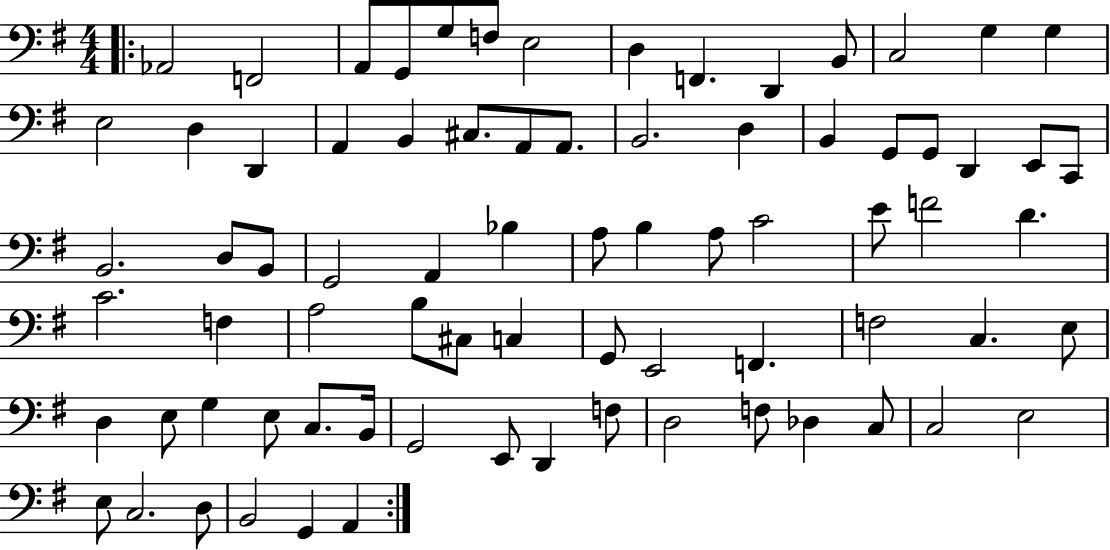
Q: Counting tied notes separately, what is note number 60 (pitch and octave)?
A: C3